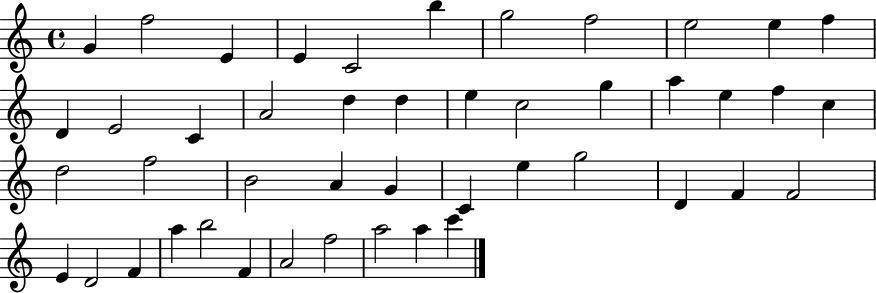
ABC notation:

X:1
T:
M:C
L:1/8
K:C
G2 f4 E2 | E2 C4 b2 | g4 f4 | e4 e2 f2 |
D2 E4 C2 | A4 d2 d2 | e2 c4 g2 | a2 e2 f2 c2 |
d4 f4 | B4 A2 G2 | C2 e2 g4 | D2 F2 F4 |
E2 D4 F2 | a2 b4 F2 | A4 f4 | a4 a2 c'2 |]